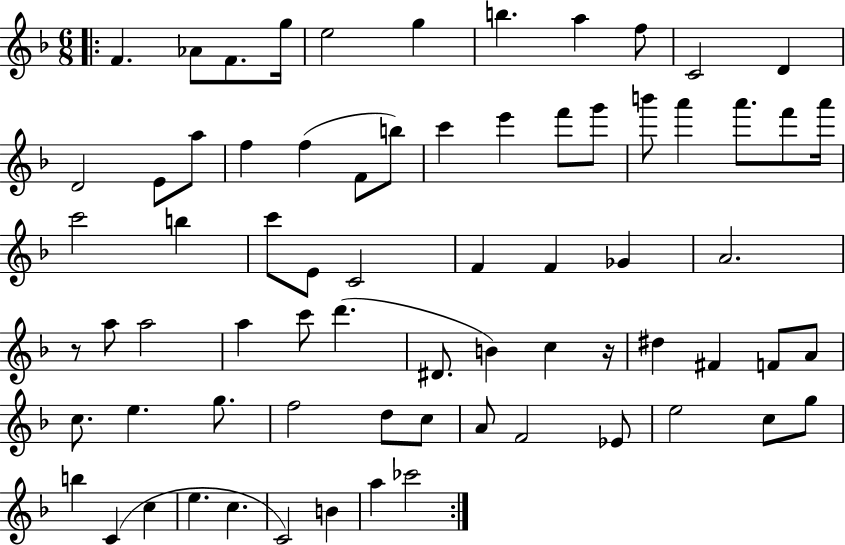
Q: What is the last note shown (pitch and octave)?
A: Cb6